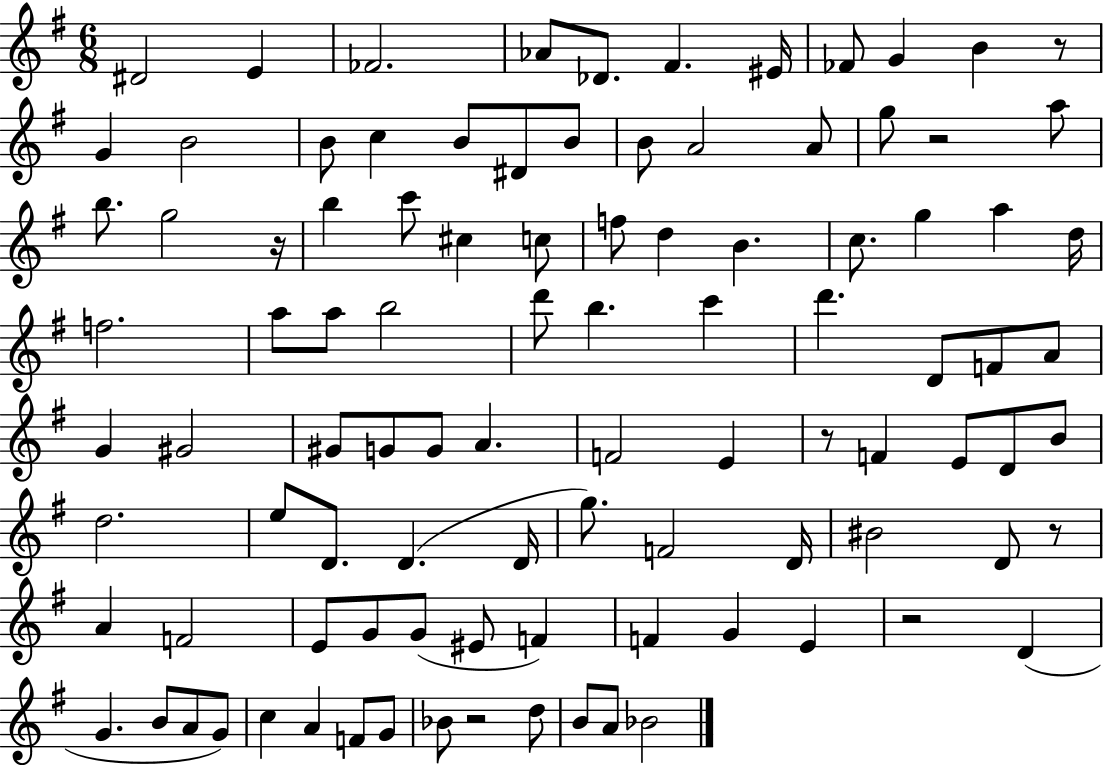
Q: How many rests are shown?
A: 7